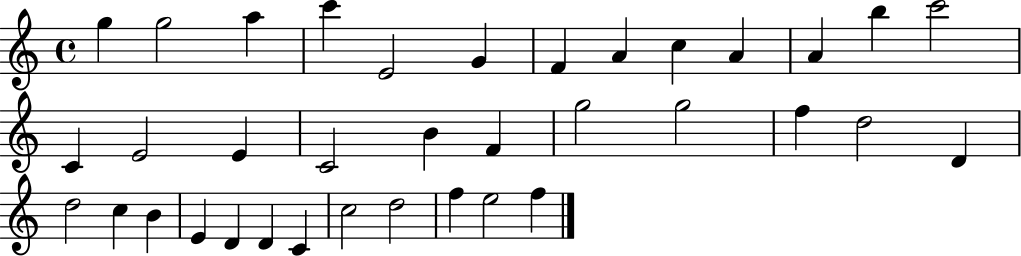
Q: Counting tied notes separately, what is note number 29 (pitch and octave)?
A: D4